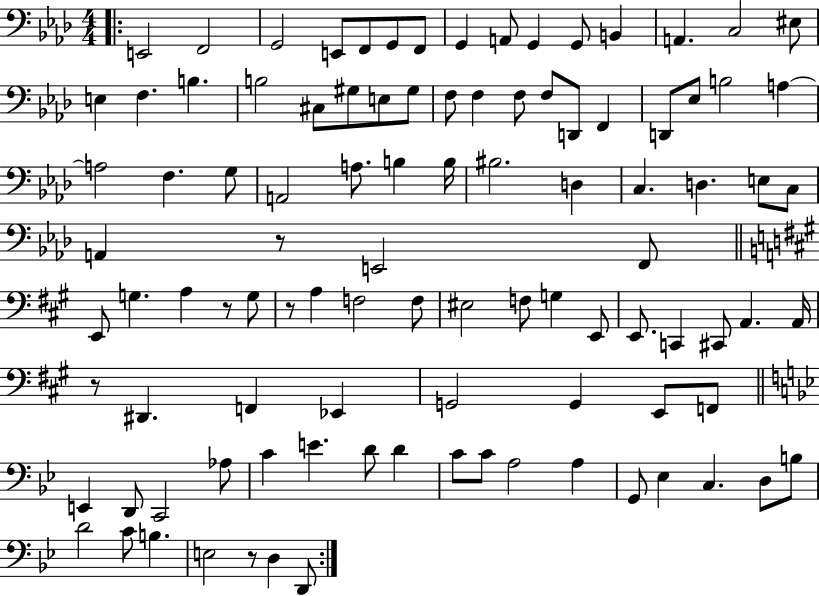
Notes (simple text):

E2/h F2/h G2/h E2/e F2/e G2/e F2/e G2/q A2/e G2/q G2/e B2/q A2/q. C3/h E#3/e E3/q F3/q. B3/q. B3/h C#3/e G#3/e E3/e G#3/e F3/e F3/q F3/e F3/e D2/e F2/q D2/e Eb3/e B3/h A3/q A3/h F3/q. G3/e A2/h A3/e. B3/q B3/s B#3/h. D3/q C3/q. D3/q. E3/e C3/e A2/q R/e E2/h F2/e E2/e G3/q. A3/q R/e G3/e R/e A3/q F3/h F3/e E#3/h F3/e G3/q E2/e E2/e. C2/q C#2/e A2/q. A2/s R/e D#2/q. F2/q Eb2/q G2/h G2/q E2/e F2/e E2/q D2/e C2/h Ab3/e C4/q E4/q. D4/e D4/q C4/e C4/e A3/h A3/q G2/e Eb3/q C3/q. D3/e B3/e D4/h C4/e B3/q. E3/h R/e D3/q D2/e